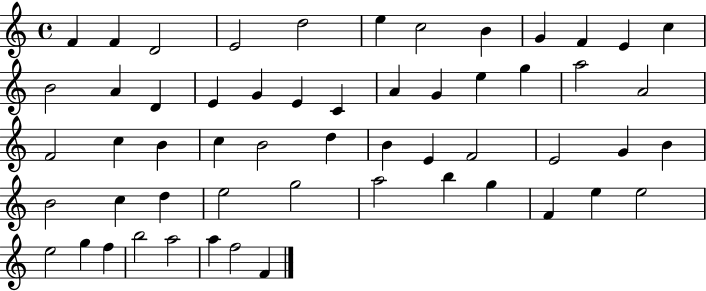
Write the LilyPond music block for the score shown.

{
  \clef treble
  \time 4/4
  \defaultTimeSignature
  \key c \major
  f'4 f'4 d'2 | e'2 d''2 | e''4 c''2 b'4 | g'4 f'4 e'4 c''4 | \break b'2 a'4 d'4 | e'4 g'4 e'4 c'4 | a'4 g'4 e''4 g''4 | a''2 a'2 | \break f'2 c''4 b'4 | c''4 b'2 d''4 | b'4 e'4 f'2 | e'2 g'4 b'4 | \break b'2 c''4 d''4 | e''2 g''2 | a''2 b''4 g''4 | f'4 e''4 e''2 | \break e''2 g''4 f''4 | b''2 a''2 | a''4 f''2 f'4 | \bar "|."
}